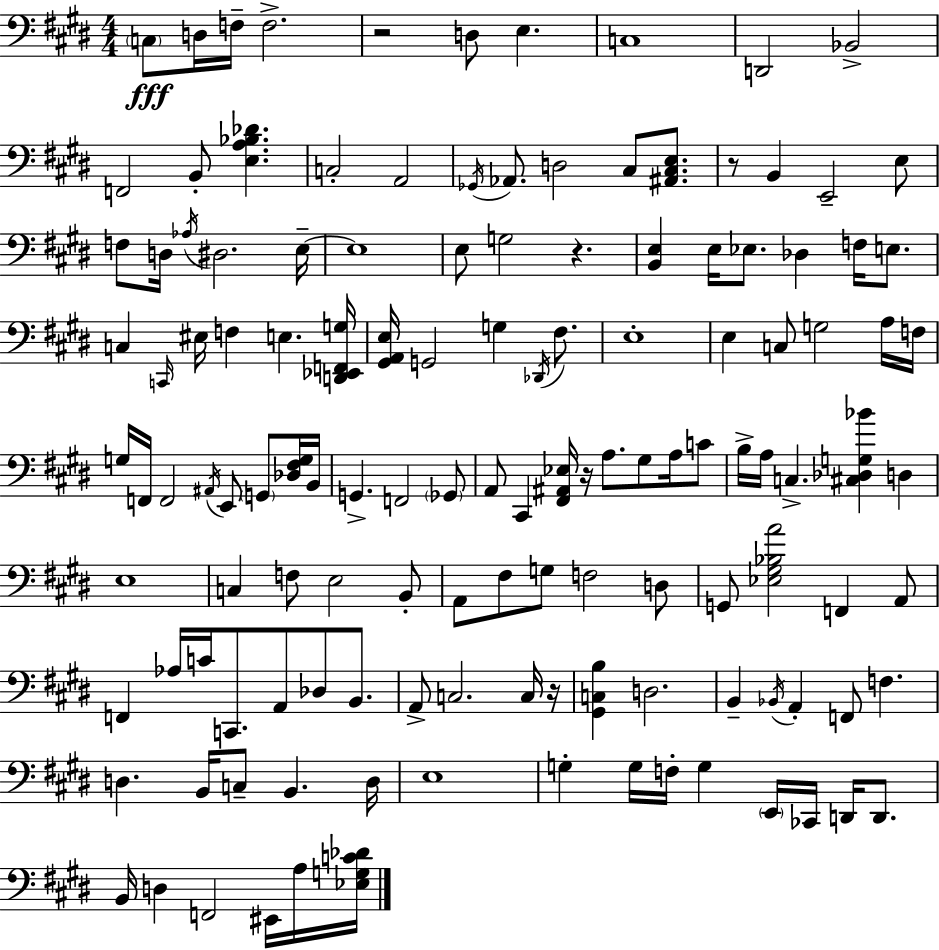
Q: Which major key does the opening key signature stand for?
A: E major